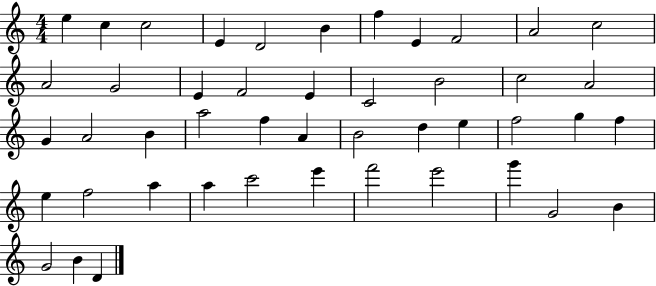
X:1
T:
M:4/4
L:1/8
K:C
e2 c2 c4 | E2 D4 B2 | f2 E2 F4 | A4 c4 |
A4 G4 | E2 F4 E2 | C4 B4 | c4 A4 |
G2 A4 B2 | a4 f2 A2 | B4 d2 e2 | f4 g2 f2 |
e2 f4 a2 | a2 c'4 e'2 | f'4 e'4 | g'2 G4 B2 |
G4 B2 D2 |]